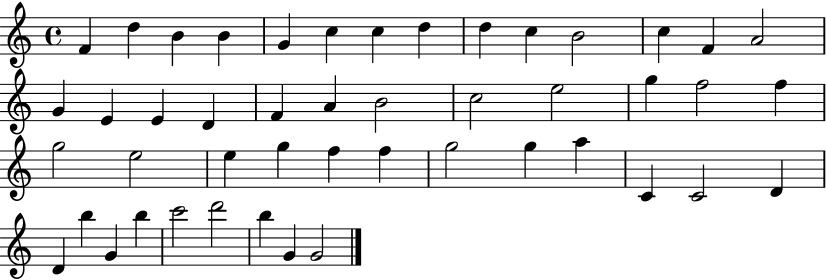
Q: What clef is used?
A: treble